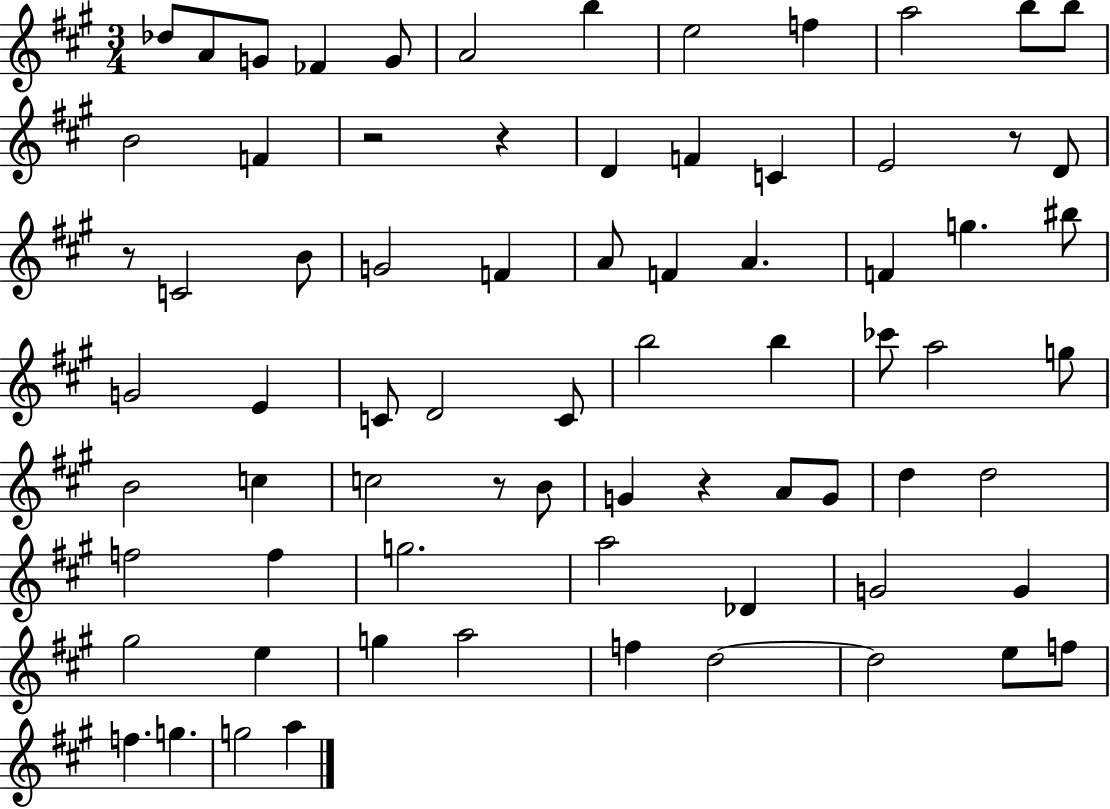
{
  \clef treble
  \numericTimeSignature
  \time 3/4
  \key a \major
  des''8 a'8 g'8 fes'4 g'8 | a'2 b''4 | e''2 f''4 | a''2 b''8 b''8 | \break b'2 f'4 | r2 r4 | d'4 f'4 c'4 | e'2 r8 d'8 | \break r8 c'2 b'8 | g'2 f'4 | a'8 f'4 a'4. | f'4 g''4. bis''8 | \break g'2 e'4 | c'8 d'2 c'8 | b''2 b''4 | ces'''8 a''2 g''8 | \break b'2 c''4 | c''2 r8 b'8 | g'4 r4 a'8 g'8 | d''4 d''2 | \break f''2 f''4 | g''2. | a''2 des'4 | g'2 g'4 | \break gis''2 e''4 | g''4 a''2 | f''4 d''2~ | d''2 e''8 f''8 | \break f''4. g''4. | g''2 a''4 | \bar "|."
}